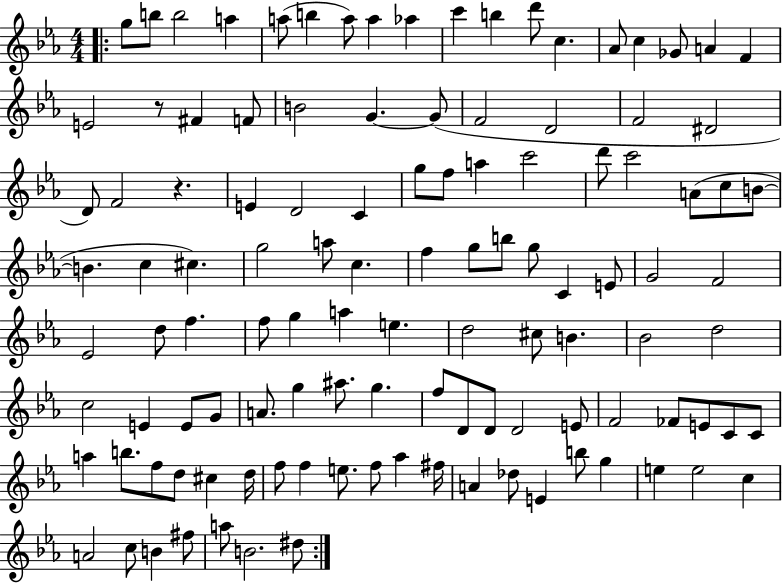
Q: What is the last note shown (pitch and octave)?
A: D#5